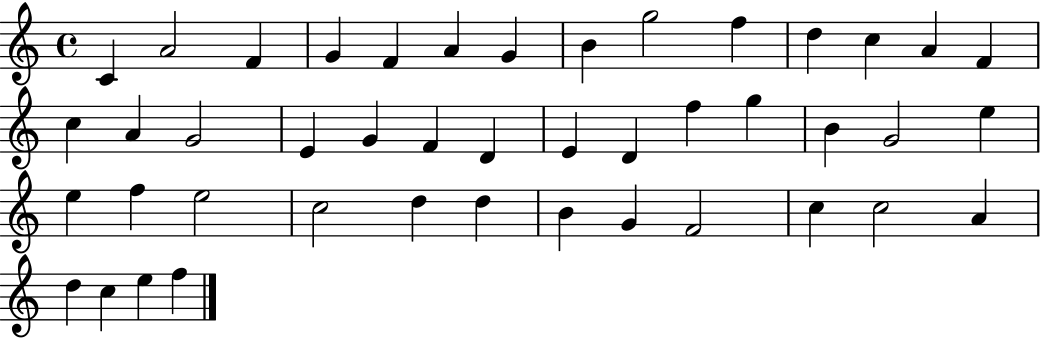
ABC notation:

X:1
T:
M:C
L:1/8
K:C
C2 A4 F2 | G2 F2 A2 G2 | B2 g4 f2 | d2 c2 A2 F2 |
c2 A2 G4 | E2 G2 F2 D2 | E2 D2 f2 g2 | B2 G4 e2 |
e2 f2 e4 | c4 d2 d2 | B2 G2 F4 | c2 c4 A2 |
d2 c2 e2 f2 |]